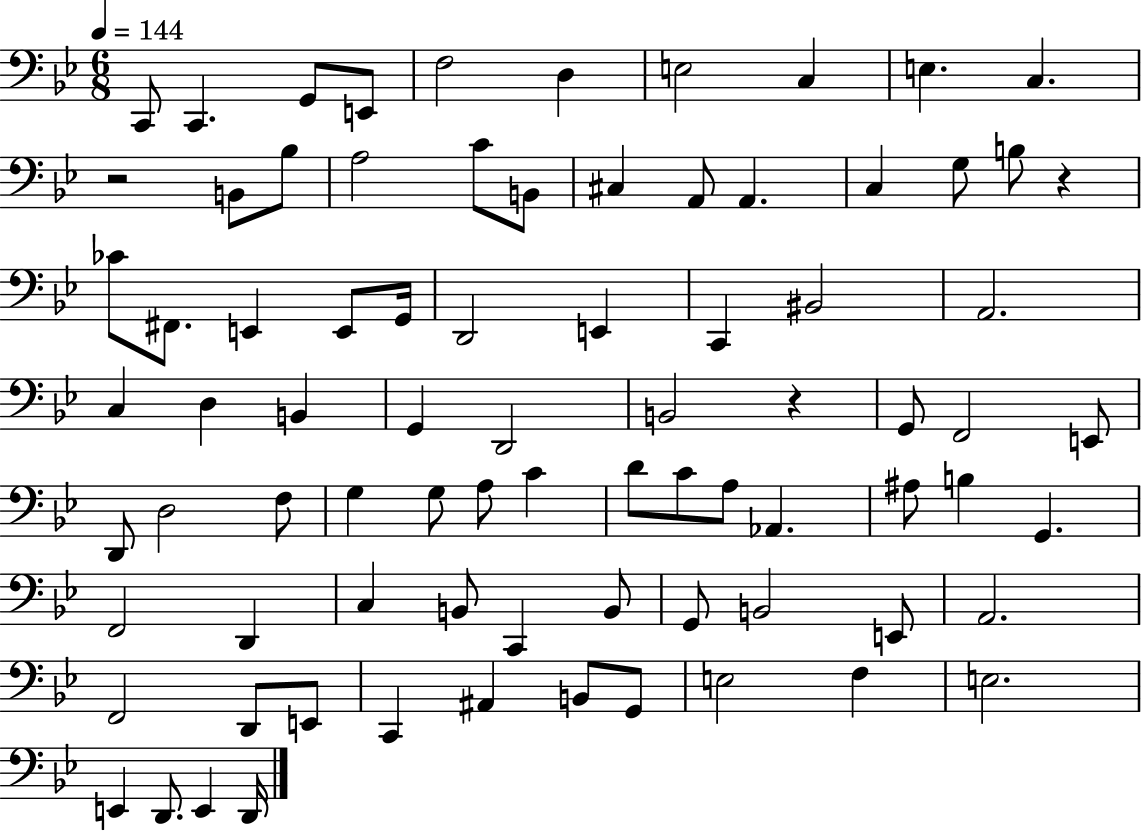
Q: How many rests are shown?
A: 3